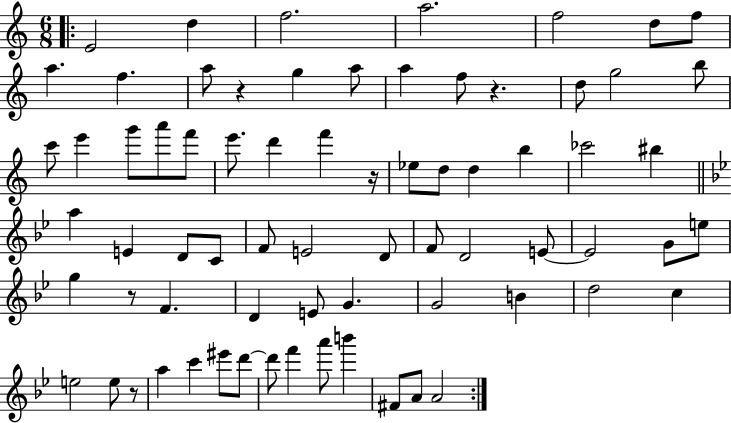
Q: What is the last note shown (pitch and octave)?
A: A4